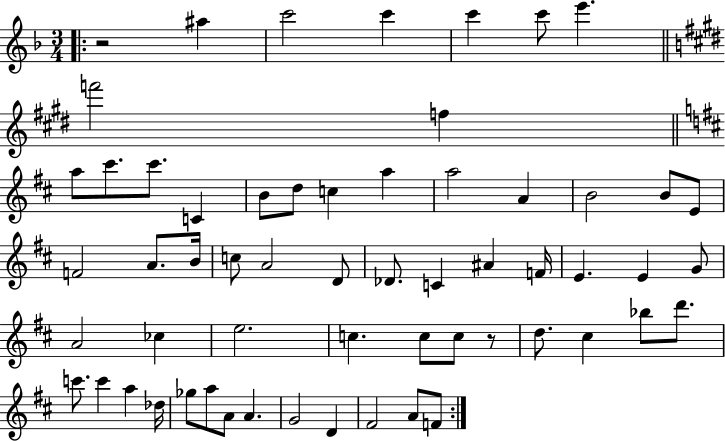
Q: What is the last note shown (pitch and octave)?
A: F4